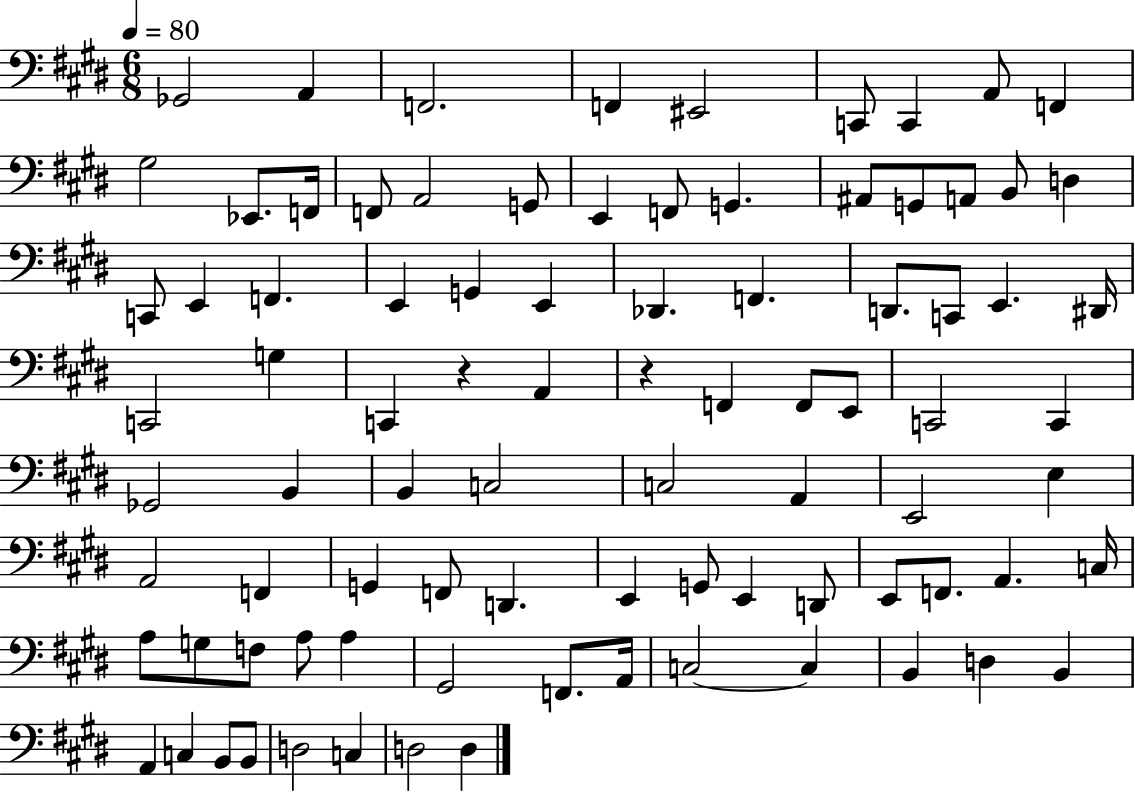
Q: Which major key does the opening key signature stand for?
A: E major